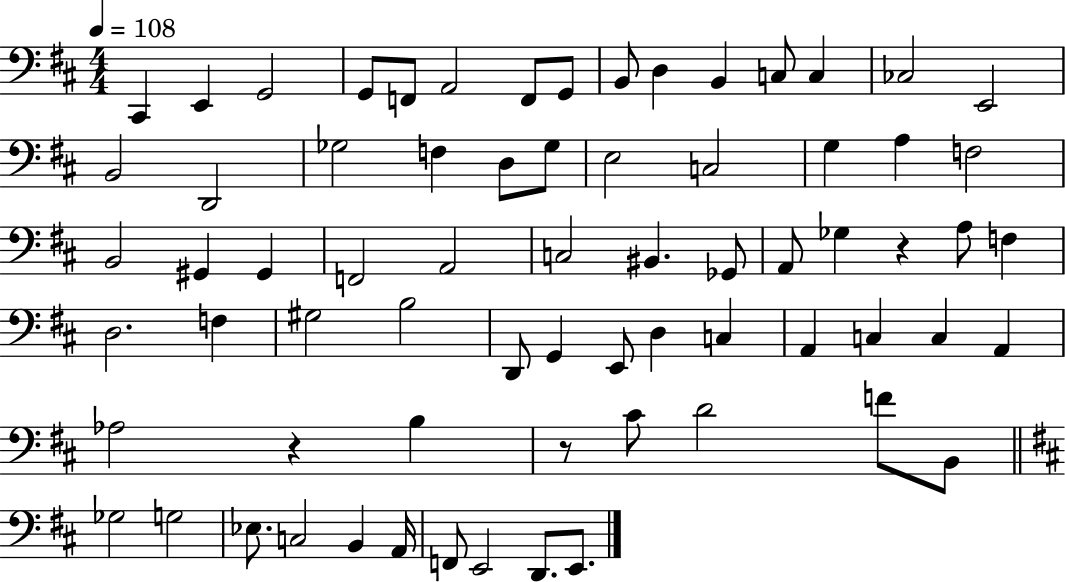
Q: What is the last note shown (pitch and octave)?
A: E2